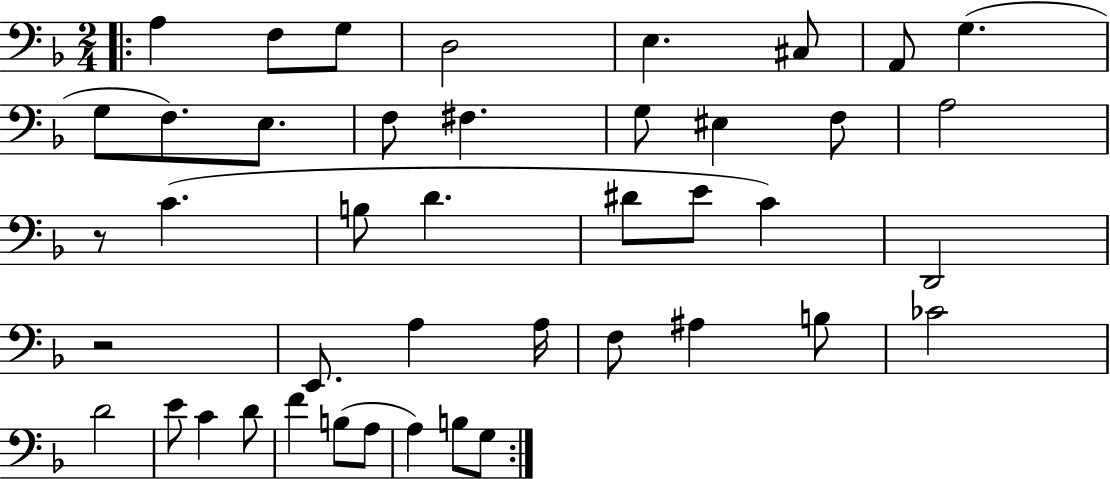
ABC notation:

X:1
T:
M:2/4
L:1/8
K:F clef=bass
|: A,2 F, G, | D,4 | E,3 ^C, | A,, (G,3 |
G, F,3/2) E,3/2 | F, ^F,3 | G, ^E,2 F, | A,4 |
z (C3 | =B, D3 | ^D E C2) | D,,4 |
z4 | E,,3/2 A,2 A,/2 | F, ^A,2 =B, | _C4 |
D4 | E C2 D | F2 (=B, A, | A,2) =B, G, :|